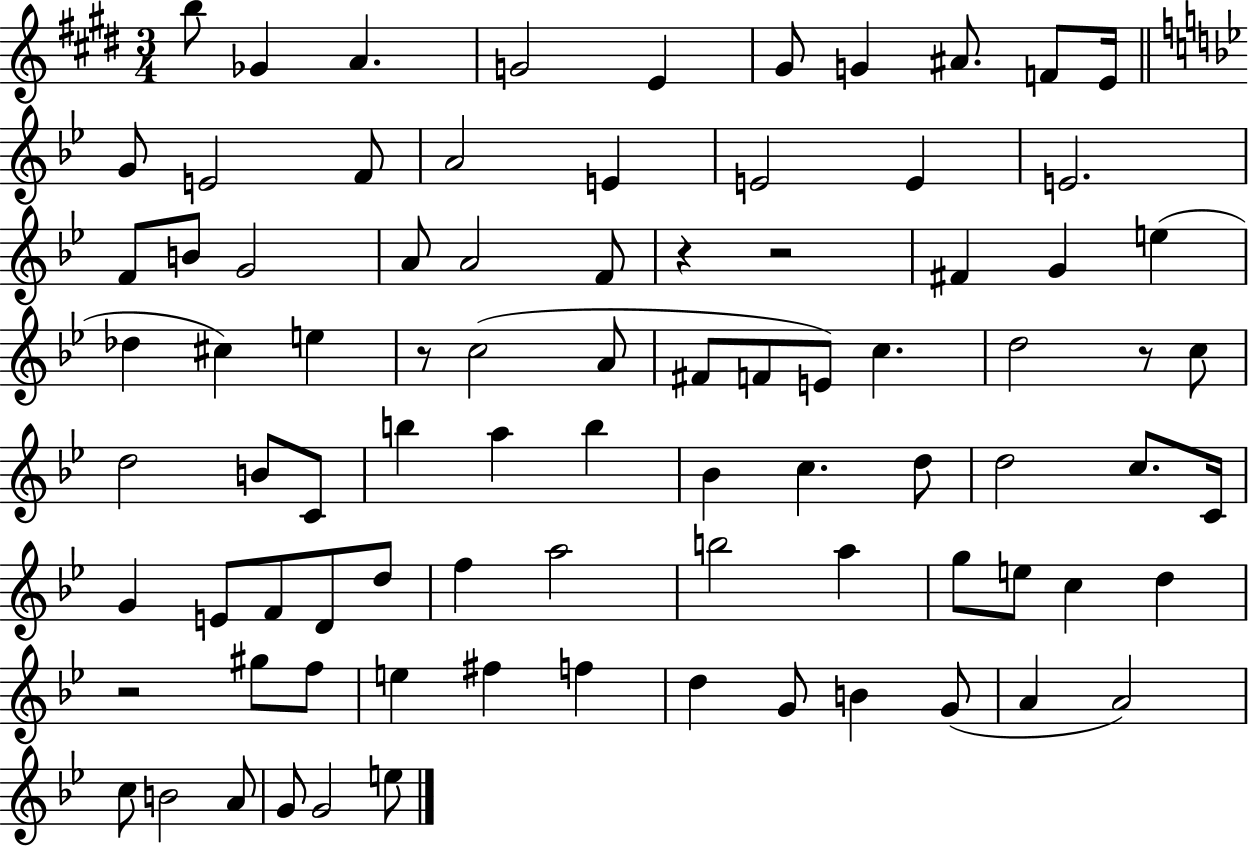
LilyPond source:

{
  \clef treble
  \numericTimeSignature
  \time 3/4
  \key e \major
  b''8 ges'4 a'4. | g'2 e'4 | gis'8 g'4 ais'8. f'8 e'16 | \bar "||" \break \key bes \major g'8 e'2 f'8 | a'2 e'4 | e'2 e'4 | e'2. | \break f'8 b'8 g'2 | a'8 a'2 f'8 | r4 r2 | fis'4 g'4 e''4( | \break des''4 cis''4) e''4 | r8 c''2( a'8 | fis'8 f'8 e'8) c''4. | d''2 r8 c''8 | \break d''2 b'8 c'8 | b''4 a''4 b''4 | bes'4 c''4. d''8 | d''2 c''8. c'16 | \break g'4 e'8 f'8 d'8 d''8 | f''4 a''2 | b''2 a''4 | g''8 e''8 c''4 d''4 | \break r2 gis''8 f''8 | e''4 fis''4 f''4 | d''4 g'8 b'4 g'8( | a'4 a'2) | \break c''8 b'2 a'8 | g'8 g'2 e''8 | \bar "|."
}